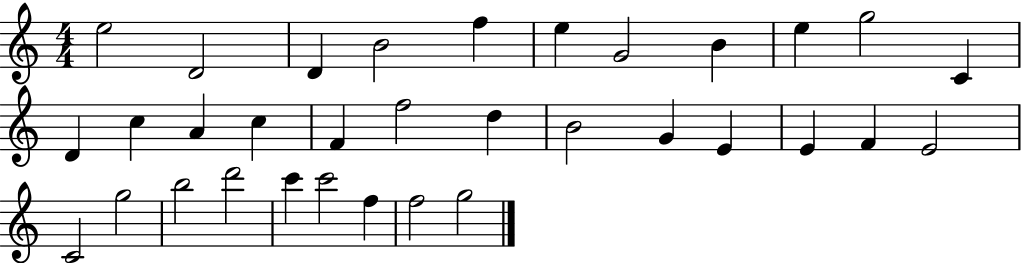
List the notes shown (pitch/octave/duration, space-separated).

E5/h D4/h D4/q B4/h F5/q E5/q G4/h B4/q E5/q G5/h C4/q D4/q C5/q A4/q C5/q F4/q F5/h D5/q B4/h G4/q E4/q E4/q F4/q E4/h C4/h G5/h B5/h D6/h C6/q C6/h F5/q F5/h G5/h